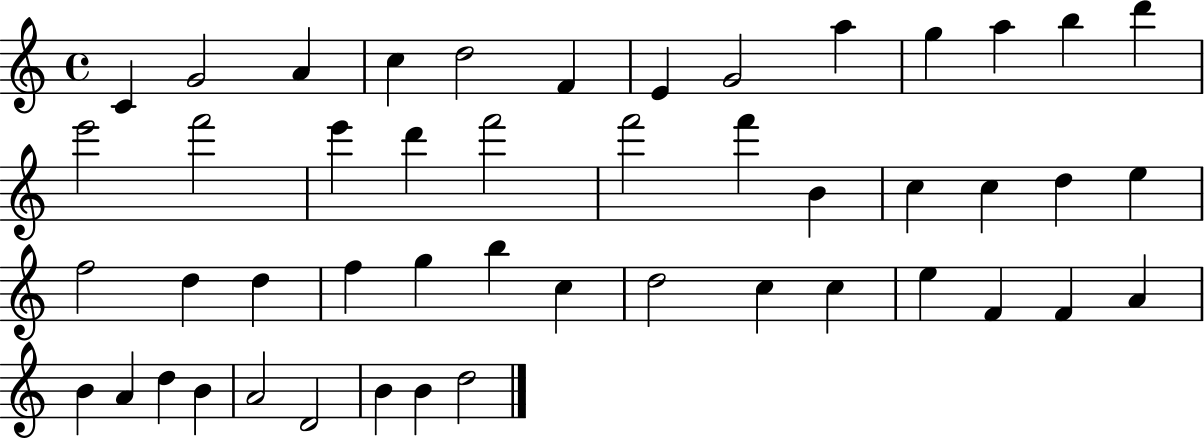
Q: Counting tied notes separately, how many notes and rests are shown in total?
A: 48